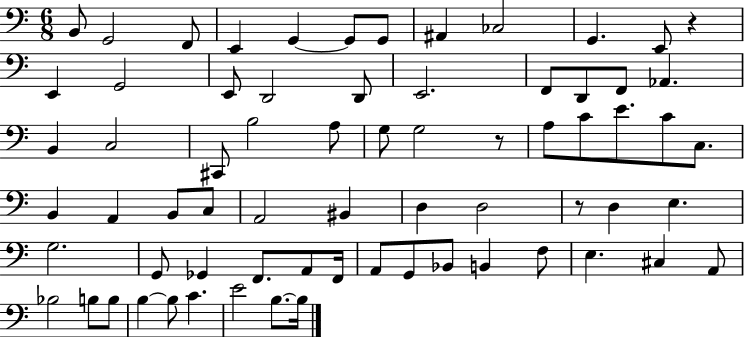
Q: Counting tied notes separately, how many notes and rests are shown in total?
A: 69